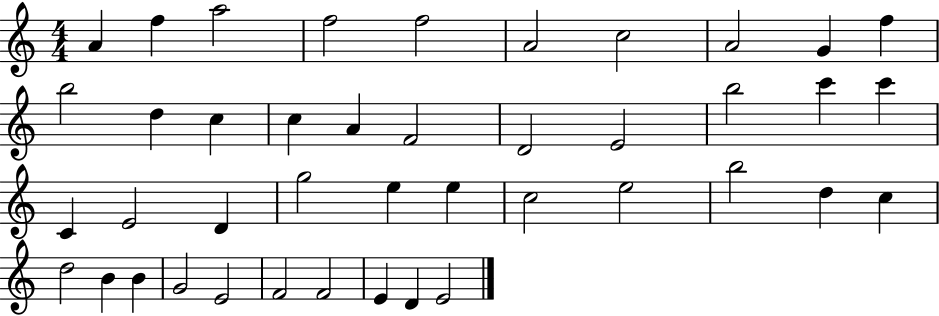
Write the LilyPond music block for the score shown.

{
  \clef treble
  \numericTimeSignature
  \time 4/4
  \key c \major
  a'4 f''4 a''2 | f''2 f''2 | a'2 c''2 | a'2 g'4 f''4 | \break b''2 d''4 c''4 | c''4 a'4 f'2 | d'2 e'2 | b''2 c'''4 c'''4 | \break c'4 e'2 d'4 | g''2 e''4 e''4 | c''2 e''2 | b''2 d''4 c''4 | \break d''2 b'4 b'4 | g'2 e'2 | f'2 f'2 | e'4 d'4 e'2 | \break \bar "|."
}